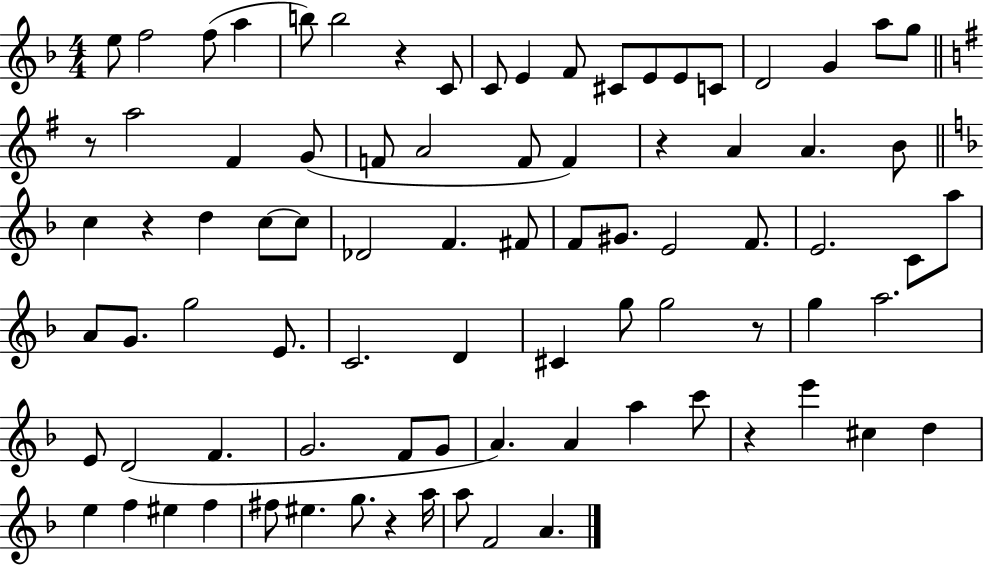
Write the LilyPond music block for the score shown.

{
  \clef treble
  \numericTimeSignature
  \time 4/4
  \key f \major
  e''8 f''2 f''8( a''4 | b''8) b''2 r4 c'8 | c'8 e'4 f'8 cis'8 e'8 e'8 c'8 | d'2 g'4 a''8 g''8 | \break \bar "||" \break \key g \major r8 a''2 fis'4 g'8( | f'8 a'2 f'8 f'4) | r4 a'4 a'4. b'8 | \bar "||" \break \key d \minor c''4 r4 d''4 c''8~ c''8 | des'2 f'4. fis'8 | f'8 gis'8. e'2 f'8. | e'2. c'8 a''8 | \break a'8 g'8. g''2 e'8. | c'2. d'4 | cis'4 g''8 g''2 r8 | g''4 a''2. | \break e'8 d'2( f'4. | g'2. f'8 g'8 | a'4.) a'4 a''4 c'''8 | r4 e'''4 cis''4 d''4 | \break e''4 f''4 eis''4 f''4 | fis''8 eis''4. g''8. r4 a''16 | a''8 f'2 a'4. | \bar "|."
}